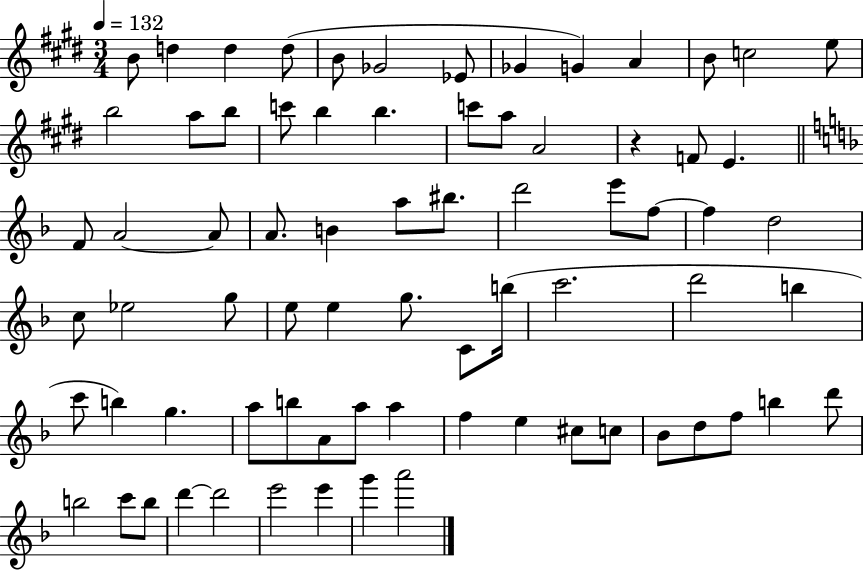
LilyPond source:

{
  \clef treble
  \numericTimeSignature
  \time 3/4
  \key e \major
  \tempo 4 = 132
  b'8 d''4 d''4 d''8( | b'8 ges'2 ees'8 | ges'4 g'4) a'4 | b'8 c''2 e''8 | \break b''2 a''8 b''8 | c'''8 b''4 b''4. | c'''8 a''8 a'2 | r4 f'8 e'4. | \break \bar "||" \break \key f \major f'8 a'2~ a'8 | a'8. b'4 a''8 bis''8. | d'''2 e'''8 f''8~ | f''4 d''2 | \break c''8 ees''2 g''8 | e''8 e''4 g''8. c'8 b''16( | c'''2. | d'''2 b''4 | \break c'''8 b''4) g''4. | a''8 b''8 a'8 a''8 a''4 | f''4 e''4 cis''8 c''8 | bes'8 d''8 f''8 b''4 d'''8 | \break b''2 c'''8 b''8 | d'''4~ d'''2 | e'''2 e'''4 | g'''4 a'''2 | \break \bar "|."
}